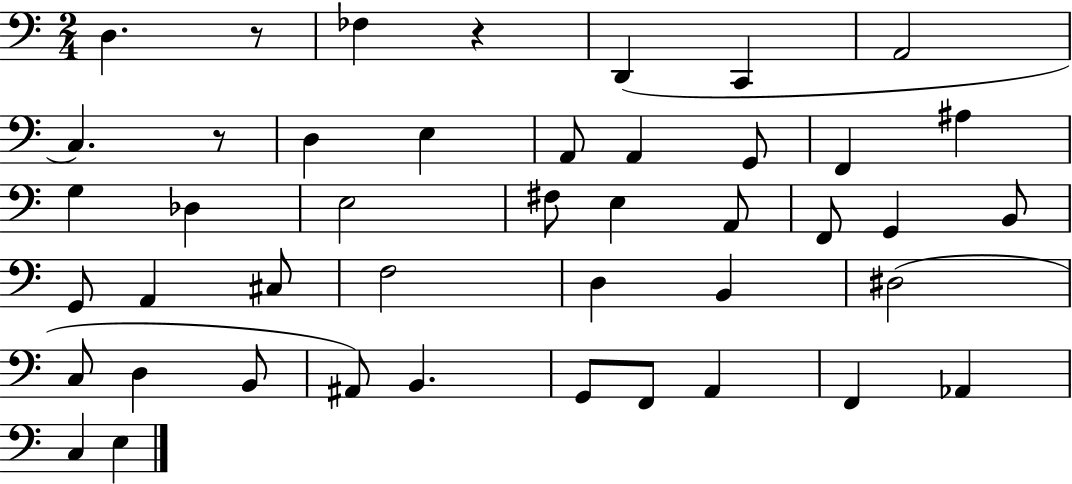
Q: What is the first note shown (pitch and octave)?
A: D3